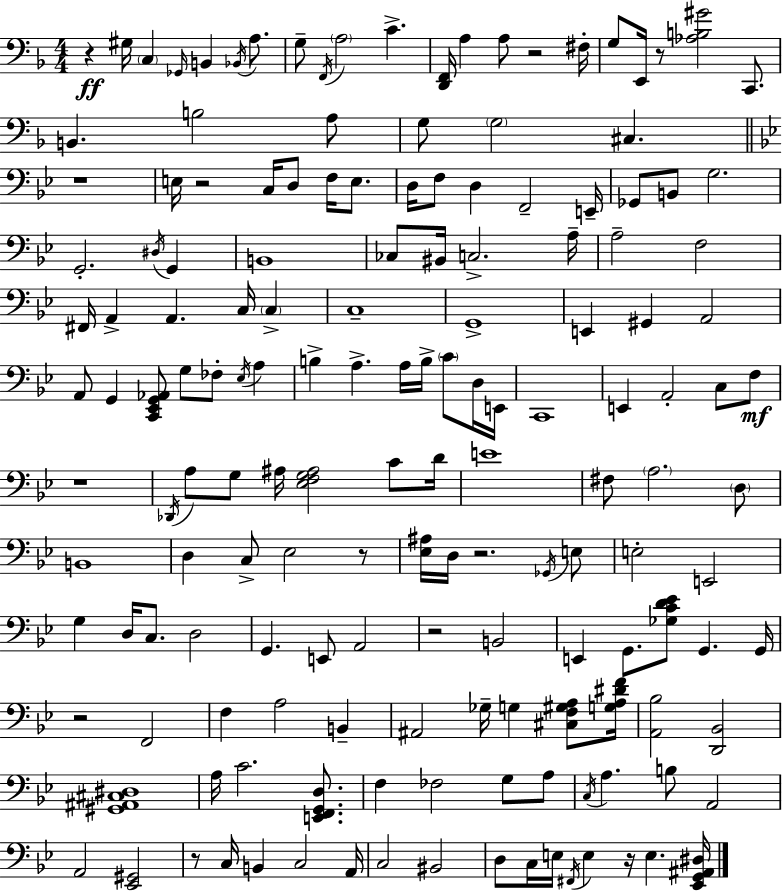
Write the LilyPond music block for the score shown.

{
  \clef bass
  \numericTimeSignature
  \time 4/4
  \key d \minor
  r4\ff gis16 \parenthesize c4 \grace { ges,16 } b,4 \acciaccatura { bes,16 } a8. | g8-- \acciaccatura { f,16 } \parenthesize a2 c'4.-> | <d, f,>16 a4 a8 r2 fis16-. | g8 e,16 r8 <aes b gis'>2 c,8. | \break b,4. b2 a8 | g8 \parenthesize g2 cis4. | \bar "||" \break \key bes \major r1 | e16 r2 c16 d8 f16 e8. | d16 f8 d4 f,2-- e,16-- | ges,8 b,8 g2. | \break g,2.-. \acciaccatura { dis16 } g,4 | b,1 | ces8 bis,16 c2.-> a16-- | a2-- f2 | \break fis,16 a,4-> a,4. c16 \parenthesize c4-> | c1-- | g,1-> | e,4 gis,4 a,2 | \break a,8 g,4 <c, ees, g, aes,>8 g8 fes8-. \acciaccatura { ees16 } a4 | b4-> a4.-> a16 b16-> \parenthesize c'8 d16 e,16 | c,1 | e,4 a,2-. c8 f8\mf | \break r1 | \acciaccatura { des,16 } a8 g8 ais16 <ees f g ais>2 c'8 d'16 | e'1 | fis8 \parenthesize a2. \parenthesize d8 | \break b,1 | d4 c8-> ees2 r8 | <ees ais>16 d16 r2. \acciaccatura { ges,16 } e8 | e2-. e,2 | \break g4 d16 c8. d2 | g,4. e,8 a,2 | r2 b,2 | e,4 g,8. <ges c' d' ees'>8 g,4. g,16 | \break r2 f,2 | f4 a2 b,4-- | ais,2 ges16-- g4 <cis f gis a>8 <g a dis' f'>16 | <a, bes>2 <d, bes,>2 | \break <gis, ais, cis dis>1 | a16 c'2. <e, f, g, d>8. | f4 fes2 g8 a8 | \acciaccatura { c16 } a4. b8 a,2 | \break a,2 <ees, gis,>2 | r8 c16 b,4 c2 a,16 | c2 bis,2 | d8 c16 e16 \acciaccatura { fis,16 } e4 r16 e4. <ees, g, ais, dis>16 | \break \bar "|."
}